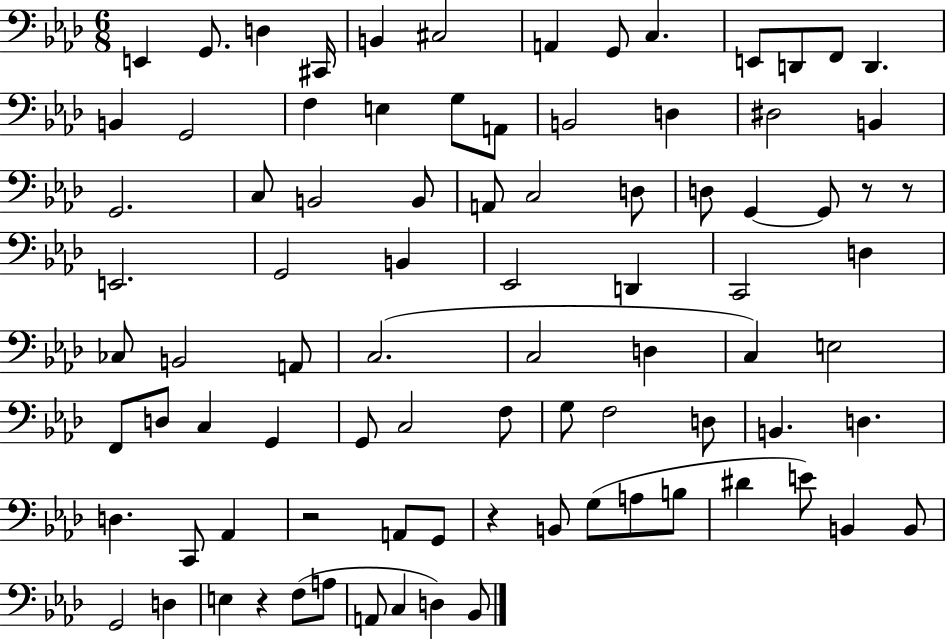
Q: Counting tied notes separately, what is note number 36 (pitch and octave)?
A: B2